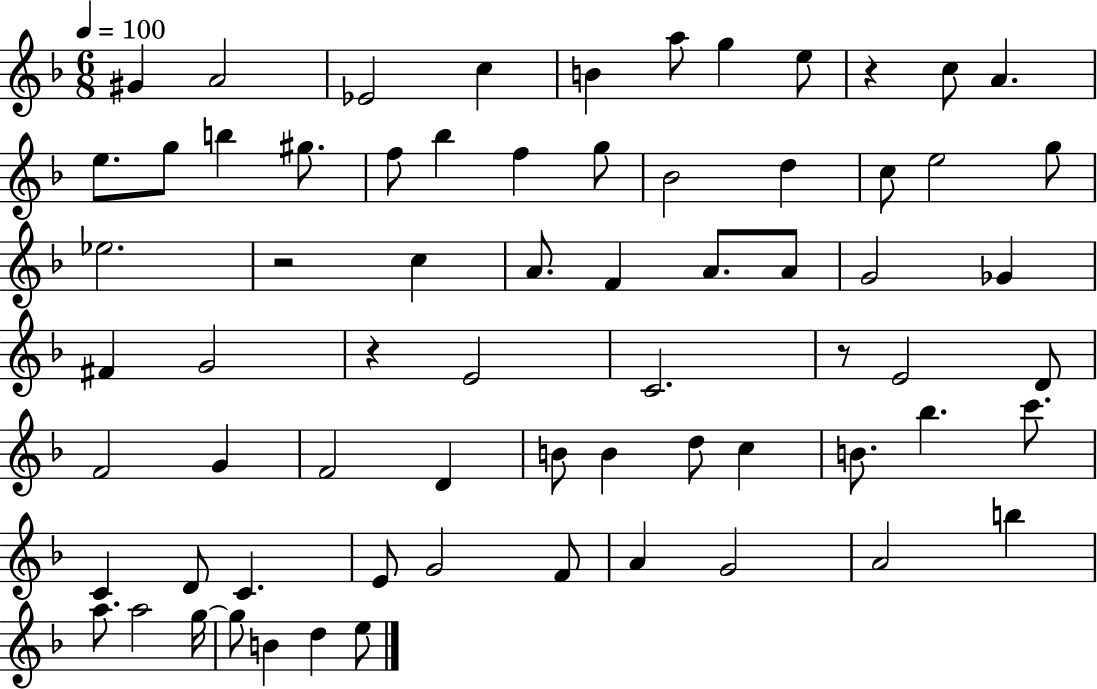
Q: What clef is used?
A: treble